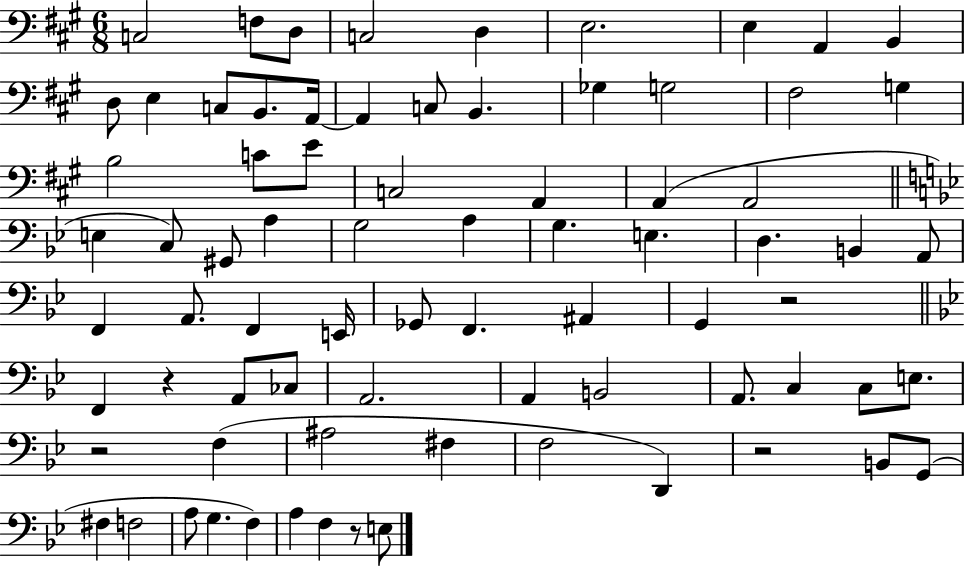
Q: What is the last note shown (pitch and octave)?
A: E3